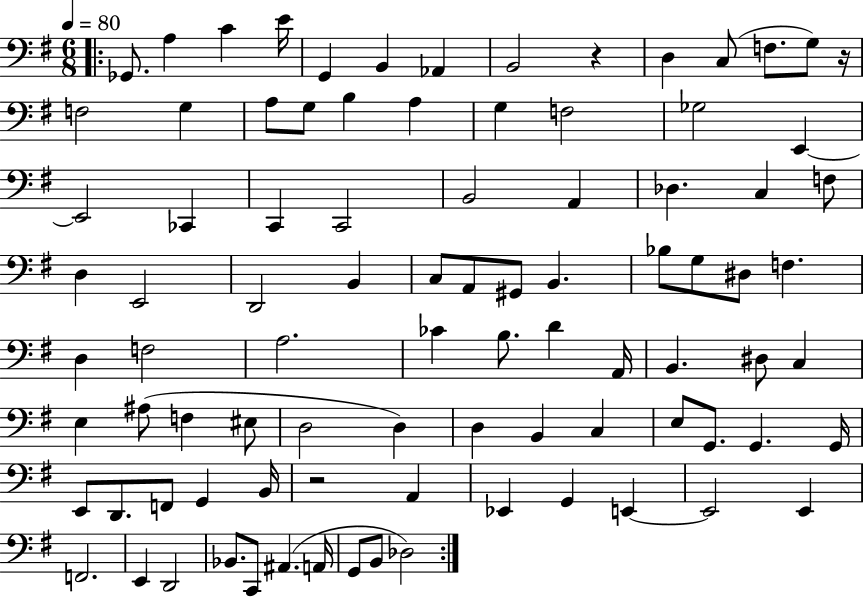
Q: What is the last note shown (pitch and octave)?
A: Db3